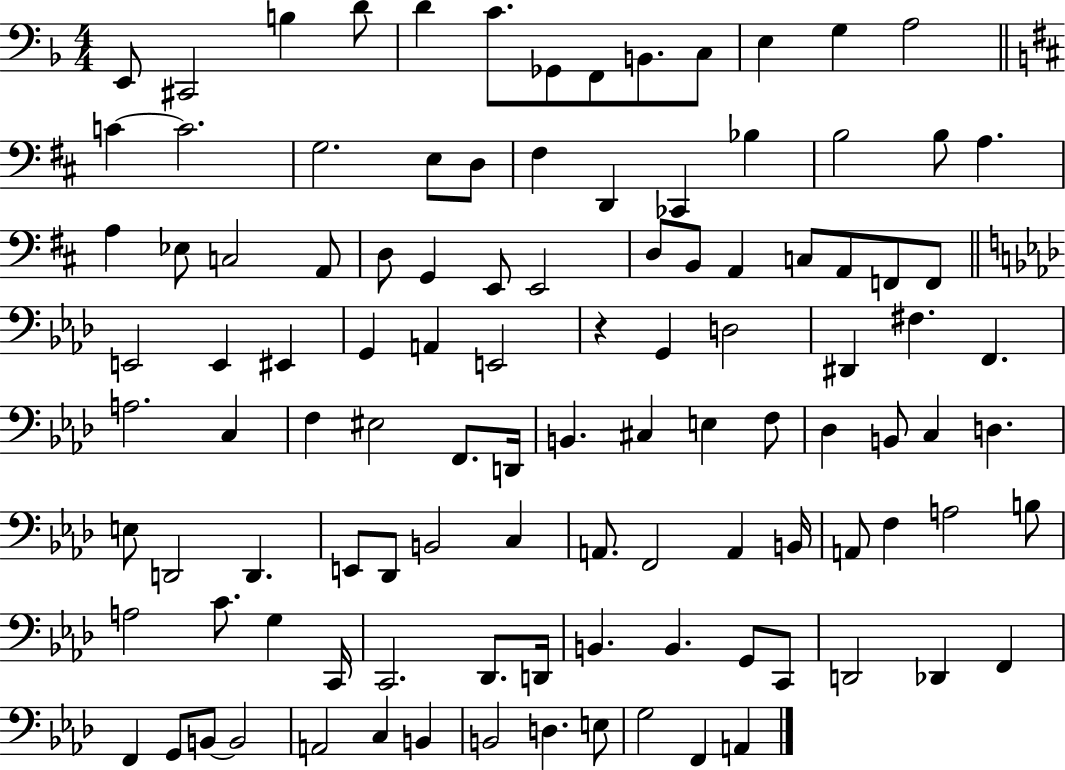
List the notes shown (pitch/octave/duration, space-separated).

E2/e C#2/h B3/q D4/e D4/q C4/e. Gb2/e F2/e B2/e. C3/e E3/q G3/q A3/h C4/q C4/h. G3/h. E3/e D3/e F#3/q D2/q Cb2/q Bb3/q B3/h B3/e A3/q. A3/q Eb3/e C3/h A2/e D3/e G2/q E2/e E2/h D3/e B2/e A2/q C3/e A2/e F2/e F2/e E2/h E2/q E#2/q G2/q A2/q E2/h R/q G2/q D3/h D#2/q F#3/q. F2/q. A3/h. C3/q F3/q E#3/h F2/e. D2/s B2/q. C#3/q E3/q F3/e Db3/q B2/e C3/q D3/q. E3/e D2/h D2/q. E2/e Db2/e B2/h C3/q A2/e. F2/h A2/q B2/s A2/e F3/q A3/h B3/e A3/h C4/e. G3/q C2/s C2/h. Db2/e. D2/s B2/q. B2/q. G2/e C2/e D2/h Db2/q F2/q F2/q G2/e B2/e B2/h A2/h C3/q B2/q B2/h D3/q. E3/e G3/h F2/q A2/q